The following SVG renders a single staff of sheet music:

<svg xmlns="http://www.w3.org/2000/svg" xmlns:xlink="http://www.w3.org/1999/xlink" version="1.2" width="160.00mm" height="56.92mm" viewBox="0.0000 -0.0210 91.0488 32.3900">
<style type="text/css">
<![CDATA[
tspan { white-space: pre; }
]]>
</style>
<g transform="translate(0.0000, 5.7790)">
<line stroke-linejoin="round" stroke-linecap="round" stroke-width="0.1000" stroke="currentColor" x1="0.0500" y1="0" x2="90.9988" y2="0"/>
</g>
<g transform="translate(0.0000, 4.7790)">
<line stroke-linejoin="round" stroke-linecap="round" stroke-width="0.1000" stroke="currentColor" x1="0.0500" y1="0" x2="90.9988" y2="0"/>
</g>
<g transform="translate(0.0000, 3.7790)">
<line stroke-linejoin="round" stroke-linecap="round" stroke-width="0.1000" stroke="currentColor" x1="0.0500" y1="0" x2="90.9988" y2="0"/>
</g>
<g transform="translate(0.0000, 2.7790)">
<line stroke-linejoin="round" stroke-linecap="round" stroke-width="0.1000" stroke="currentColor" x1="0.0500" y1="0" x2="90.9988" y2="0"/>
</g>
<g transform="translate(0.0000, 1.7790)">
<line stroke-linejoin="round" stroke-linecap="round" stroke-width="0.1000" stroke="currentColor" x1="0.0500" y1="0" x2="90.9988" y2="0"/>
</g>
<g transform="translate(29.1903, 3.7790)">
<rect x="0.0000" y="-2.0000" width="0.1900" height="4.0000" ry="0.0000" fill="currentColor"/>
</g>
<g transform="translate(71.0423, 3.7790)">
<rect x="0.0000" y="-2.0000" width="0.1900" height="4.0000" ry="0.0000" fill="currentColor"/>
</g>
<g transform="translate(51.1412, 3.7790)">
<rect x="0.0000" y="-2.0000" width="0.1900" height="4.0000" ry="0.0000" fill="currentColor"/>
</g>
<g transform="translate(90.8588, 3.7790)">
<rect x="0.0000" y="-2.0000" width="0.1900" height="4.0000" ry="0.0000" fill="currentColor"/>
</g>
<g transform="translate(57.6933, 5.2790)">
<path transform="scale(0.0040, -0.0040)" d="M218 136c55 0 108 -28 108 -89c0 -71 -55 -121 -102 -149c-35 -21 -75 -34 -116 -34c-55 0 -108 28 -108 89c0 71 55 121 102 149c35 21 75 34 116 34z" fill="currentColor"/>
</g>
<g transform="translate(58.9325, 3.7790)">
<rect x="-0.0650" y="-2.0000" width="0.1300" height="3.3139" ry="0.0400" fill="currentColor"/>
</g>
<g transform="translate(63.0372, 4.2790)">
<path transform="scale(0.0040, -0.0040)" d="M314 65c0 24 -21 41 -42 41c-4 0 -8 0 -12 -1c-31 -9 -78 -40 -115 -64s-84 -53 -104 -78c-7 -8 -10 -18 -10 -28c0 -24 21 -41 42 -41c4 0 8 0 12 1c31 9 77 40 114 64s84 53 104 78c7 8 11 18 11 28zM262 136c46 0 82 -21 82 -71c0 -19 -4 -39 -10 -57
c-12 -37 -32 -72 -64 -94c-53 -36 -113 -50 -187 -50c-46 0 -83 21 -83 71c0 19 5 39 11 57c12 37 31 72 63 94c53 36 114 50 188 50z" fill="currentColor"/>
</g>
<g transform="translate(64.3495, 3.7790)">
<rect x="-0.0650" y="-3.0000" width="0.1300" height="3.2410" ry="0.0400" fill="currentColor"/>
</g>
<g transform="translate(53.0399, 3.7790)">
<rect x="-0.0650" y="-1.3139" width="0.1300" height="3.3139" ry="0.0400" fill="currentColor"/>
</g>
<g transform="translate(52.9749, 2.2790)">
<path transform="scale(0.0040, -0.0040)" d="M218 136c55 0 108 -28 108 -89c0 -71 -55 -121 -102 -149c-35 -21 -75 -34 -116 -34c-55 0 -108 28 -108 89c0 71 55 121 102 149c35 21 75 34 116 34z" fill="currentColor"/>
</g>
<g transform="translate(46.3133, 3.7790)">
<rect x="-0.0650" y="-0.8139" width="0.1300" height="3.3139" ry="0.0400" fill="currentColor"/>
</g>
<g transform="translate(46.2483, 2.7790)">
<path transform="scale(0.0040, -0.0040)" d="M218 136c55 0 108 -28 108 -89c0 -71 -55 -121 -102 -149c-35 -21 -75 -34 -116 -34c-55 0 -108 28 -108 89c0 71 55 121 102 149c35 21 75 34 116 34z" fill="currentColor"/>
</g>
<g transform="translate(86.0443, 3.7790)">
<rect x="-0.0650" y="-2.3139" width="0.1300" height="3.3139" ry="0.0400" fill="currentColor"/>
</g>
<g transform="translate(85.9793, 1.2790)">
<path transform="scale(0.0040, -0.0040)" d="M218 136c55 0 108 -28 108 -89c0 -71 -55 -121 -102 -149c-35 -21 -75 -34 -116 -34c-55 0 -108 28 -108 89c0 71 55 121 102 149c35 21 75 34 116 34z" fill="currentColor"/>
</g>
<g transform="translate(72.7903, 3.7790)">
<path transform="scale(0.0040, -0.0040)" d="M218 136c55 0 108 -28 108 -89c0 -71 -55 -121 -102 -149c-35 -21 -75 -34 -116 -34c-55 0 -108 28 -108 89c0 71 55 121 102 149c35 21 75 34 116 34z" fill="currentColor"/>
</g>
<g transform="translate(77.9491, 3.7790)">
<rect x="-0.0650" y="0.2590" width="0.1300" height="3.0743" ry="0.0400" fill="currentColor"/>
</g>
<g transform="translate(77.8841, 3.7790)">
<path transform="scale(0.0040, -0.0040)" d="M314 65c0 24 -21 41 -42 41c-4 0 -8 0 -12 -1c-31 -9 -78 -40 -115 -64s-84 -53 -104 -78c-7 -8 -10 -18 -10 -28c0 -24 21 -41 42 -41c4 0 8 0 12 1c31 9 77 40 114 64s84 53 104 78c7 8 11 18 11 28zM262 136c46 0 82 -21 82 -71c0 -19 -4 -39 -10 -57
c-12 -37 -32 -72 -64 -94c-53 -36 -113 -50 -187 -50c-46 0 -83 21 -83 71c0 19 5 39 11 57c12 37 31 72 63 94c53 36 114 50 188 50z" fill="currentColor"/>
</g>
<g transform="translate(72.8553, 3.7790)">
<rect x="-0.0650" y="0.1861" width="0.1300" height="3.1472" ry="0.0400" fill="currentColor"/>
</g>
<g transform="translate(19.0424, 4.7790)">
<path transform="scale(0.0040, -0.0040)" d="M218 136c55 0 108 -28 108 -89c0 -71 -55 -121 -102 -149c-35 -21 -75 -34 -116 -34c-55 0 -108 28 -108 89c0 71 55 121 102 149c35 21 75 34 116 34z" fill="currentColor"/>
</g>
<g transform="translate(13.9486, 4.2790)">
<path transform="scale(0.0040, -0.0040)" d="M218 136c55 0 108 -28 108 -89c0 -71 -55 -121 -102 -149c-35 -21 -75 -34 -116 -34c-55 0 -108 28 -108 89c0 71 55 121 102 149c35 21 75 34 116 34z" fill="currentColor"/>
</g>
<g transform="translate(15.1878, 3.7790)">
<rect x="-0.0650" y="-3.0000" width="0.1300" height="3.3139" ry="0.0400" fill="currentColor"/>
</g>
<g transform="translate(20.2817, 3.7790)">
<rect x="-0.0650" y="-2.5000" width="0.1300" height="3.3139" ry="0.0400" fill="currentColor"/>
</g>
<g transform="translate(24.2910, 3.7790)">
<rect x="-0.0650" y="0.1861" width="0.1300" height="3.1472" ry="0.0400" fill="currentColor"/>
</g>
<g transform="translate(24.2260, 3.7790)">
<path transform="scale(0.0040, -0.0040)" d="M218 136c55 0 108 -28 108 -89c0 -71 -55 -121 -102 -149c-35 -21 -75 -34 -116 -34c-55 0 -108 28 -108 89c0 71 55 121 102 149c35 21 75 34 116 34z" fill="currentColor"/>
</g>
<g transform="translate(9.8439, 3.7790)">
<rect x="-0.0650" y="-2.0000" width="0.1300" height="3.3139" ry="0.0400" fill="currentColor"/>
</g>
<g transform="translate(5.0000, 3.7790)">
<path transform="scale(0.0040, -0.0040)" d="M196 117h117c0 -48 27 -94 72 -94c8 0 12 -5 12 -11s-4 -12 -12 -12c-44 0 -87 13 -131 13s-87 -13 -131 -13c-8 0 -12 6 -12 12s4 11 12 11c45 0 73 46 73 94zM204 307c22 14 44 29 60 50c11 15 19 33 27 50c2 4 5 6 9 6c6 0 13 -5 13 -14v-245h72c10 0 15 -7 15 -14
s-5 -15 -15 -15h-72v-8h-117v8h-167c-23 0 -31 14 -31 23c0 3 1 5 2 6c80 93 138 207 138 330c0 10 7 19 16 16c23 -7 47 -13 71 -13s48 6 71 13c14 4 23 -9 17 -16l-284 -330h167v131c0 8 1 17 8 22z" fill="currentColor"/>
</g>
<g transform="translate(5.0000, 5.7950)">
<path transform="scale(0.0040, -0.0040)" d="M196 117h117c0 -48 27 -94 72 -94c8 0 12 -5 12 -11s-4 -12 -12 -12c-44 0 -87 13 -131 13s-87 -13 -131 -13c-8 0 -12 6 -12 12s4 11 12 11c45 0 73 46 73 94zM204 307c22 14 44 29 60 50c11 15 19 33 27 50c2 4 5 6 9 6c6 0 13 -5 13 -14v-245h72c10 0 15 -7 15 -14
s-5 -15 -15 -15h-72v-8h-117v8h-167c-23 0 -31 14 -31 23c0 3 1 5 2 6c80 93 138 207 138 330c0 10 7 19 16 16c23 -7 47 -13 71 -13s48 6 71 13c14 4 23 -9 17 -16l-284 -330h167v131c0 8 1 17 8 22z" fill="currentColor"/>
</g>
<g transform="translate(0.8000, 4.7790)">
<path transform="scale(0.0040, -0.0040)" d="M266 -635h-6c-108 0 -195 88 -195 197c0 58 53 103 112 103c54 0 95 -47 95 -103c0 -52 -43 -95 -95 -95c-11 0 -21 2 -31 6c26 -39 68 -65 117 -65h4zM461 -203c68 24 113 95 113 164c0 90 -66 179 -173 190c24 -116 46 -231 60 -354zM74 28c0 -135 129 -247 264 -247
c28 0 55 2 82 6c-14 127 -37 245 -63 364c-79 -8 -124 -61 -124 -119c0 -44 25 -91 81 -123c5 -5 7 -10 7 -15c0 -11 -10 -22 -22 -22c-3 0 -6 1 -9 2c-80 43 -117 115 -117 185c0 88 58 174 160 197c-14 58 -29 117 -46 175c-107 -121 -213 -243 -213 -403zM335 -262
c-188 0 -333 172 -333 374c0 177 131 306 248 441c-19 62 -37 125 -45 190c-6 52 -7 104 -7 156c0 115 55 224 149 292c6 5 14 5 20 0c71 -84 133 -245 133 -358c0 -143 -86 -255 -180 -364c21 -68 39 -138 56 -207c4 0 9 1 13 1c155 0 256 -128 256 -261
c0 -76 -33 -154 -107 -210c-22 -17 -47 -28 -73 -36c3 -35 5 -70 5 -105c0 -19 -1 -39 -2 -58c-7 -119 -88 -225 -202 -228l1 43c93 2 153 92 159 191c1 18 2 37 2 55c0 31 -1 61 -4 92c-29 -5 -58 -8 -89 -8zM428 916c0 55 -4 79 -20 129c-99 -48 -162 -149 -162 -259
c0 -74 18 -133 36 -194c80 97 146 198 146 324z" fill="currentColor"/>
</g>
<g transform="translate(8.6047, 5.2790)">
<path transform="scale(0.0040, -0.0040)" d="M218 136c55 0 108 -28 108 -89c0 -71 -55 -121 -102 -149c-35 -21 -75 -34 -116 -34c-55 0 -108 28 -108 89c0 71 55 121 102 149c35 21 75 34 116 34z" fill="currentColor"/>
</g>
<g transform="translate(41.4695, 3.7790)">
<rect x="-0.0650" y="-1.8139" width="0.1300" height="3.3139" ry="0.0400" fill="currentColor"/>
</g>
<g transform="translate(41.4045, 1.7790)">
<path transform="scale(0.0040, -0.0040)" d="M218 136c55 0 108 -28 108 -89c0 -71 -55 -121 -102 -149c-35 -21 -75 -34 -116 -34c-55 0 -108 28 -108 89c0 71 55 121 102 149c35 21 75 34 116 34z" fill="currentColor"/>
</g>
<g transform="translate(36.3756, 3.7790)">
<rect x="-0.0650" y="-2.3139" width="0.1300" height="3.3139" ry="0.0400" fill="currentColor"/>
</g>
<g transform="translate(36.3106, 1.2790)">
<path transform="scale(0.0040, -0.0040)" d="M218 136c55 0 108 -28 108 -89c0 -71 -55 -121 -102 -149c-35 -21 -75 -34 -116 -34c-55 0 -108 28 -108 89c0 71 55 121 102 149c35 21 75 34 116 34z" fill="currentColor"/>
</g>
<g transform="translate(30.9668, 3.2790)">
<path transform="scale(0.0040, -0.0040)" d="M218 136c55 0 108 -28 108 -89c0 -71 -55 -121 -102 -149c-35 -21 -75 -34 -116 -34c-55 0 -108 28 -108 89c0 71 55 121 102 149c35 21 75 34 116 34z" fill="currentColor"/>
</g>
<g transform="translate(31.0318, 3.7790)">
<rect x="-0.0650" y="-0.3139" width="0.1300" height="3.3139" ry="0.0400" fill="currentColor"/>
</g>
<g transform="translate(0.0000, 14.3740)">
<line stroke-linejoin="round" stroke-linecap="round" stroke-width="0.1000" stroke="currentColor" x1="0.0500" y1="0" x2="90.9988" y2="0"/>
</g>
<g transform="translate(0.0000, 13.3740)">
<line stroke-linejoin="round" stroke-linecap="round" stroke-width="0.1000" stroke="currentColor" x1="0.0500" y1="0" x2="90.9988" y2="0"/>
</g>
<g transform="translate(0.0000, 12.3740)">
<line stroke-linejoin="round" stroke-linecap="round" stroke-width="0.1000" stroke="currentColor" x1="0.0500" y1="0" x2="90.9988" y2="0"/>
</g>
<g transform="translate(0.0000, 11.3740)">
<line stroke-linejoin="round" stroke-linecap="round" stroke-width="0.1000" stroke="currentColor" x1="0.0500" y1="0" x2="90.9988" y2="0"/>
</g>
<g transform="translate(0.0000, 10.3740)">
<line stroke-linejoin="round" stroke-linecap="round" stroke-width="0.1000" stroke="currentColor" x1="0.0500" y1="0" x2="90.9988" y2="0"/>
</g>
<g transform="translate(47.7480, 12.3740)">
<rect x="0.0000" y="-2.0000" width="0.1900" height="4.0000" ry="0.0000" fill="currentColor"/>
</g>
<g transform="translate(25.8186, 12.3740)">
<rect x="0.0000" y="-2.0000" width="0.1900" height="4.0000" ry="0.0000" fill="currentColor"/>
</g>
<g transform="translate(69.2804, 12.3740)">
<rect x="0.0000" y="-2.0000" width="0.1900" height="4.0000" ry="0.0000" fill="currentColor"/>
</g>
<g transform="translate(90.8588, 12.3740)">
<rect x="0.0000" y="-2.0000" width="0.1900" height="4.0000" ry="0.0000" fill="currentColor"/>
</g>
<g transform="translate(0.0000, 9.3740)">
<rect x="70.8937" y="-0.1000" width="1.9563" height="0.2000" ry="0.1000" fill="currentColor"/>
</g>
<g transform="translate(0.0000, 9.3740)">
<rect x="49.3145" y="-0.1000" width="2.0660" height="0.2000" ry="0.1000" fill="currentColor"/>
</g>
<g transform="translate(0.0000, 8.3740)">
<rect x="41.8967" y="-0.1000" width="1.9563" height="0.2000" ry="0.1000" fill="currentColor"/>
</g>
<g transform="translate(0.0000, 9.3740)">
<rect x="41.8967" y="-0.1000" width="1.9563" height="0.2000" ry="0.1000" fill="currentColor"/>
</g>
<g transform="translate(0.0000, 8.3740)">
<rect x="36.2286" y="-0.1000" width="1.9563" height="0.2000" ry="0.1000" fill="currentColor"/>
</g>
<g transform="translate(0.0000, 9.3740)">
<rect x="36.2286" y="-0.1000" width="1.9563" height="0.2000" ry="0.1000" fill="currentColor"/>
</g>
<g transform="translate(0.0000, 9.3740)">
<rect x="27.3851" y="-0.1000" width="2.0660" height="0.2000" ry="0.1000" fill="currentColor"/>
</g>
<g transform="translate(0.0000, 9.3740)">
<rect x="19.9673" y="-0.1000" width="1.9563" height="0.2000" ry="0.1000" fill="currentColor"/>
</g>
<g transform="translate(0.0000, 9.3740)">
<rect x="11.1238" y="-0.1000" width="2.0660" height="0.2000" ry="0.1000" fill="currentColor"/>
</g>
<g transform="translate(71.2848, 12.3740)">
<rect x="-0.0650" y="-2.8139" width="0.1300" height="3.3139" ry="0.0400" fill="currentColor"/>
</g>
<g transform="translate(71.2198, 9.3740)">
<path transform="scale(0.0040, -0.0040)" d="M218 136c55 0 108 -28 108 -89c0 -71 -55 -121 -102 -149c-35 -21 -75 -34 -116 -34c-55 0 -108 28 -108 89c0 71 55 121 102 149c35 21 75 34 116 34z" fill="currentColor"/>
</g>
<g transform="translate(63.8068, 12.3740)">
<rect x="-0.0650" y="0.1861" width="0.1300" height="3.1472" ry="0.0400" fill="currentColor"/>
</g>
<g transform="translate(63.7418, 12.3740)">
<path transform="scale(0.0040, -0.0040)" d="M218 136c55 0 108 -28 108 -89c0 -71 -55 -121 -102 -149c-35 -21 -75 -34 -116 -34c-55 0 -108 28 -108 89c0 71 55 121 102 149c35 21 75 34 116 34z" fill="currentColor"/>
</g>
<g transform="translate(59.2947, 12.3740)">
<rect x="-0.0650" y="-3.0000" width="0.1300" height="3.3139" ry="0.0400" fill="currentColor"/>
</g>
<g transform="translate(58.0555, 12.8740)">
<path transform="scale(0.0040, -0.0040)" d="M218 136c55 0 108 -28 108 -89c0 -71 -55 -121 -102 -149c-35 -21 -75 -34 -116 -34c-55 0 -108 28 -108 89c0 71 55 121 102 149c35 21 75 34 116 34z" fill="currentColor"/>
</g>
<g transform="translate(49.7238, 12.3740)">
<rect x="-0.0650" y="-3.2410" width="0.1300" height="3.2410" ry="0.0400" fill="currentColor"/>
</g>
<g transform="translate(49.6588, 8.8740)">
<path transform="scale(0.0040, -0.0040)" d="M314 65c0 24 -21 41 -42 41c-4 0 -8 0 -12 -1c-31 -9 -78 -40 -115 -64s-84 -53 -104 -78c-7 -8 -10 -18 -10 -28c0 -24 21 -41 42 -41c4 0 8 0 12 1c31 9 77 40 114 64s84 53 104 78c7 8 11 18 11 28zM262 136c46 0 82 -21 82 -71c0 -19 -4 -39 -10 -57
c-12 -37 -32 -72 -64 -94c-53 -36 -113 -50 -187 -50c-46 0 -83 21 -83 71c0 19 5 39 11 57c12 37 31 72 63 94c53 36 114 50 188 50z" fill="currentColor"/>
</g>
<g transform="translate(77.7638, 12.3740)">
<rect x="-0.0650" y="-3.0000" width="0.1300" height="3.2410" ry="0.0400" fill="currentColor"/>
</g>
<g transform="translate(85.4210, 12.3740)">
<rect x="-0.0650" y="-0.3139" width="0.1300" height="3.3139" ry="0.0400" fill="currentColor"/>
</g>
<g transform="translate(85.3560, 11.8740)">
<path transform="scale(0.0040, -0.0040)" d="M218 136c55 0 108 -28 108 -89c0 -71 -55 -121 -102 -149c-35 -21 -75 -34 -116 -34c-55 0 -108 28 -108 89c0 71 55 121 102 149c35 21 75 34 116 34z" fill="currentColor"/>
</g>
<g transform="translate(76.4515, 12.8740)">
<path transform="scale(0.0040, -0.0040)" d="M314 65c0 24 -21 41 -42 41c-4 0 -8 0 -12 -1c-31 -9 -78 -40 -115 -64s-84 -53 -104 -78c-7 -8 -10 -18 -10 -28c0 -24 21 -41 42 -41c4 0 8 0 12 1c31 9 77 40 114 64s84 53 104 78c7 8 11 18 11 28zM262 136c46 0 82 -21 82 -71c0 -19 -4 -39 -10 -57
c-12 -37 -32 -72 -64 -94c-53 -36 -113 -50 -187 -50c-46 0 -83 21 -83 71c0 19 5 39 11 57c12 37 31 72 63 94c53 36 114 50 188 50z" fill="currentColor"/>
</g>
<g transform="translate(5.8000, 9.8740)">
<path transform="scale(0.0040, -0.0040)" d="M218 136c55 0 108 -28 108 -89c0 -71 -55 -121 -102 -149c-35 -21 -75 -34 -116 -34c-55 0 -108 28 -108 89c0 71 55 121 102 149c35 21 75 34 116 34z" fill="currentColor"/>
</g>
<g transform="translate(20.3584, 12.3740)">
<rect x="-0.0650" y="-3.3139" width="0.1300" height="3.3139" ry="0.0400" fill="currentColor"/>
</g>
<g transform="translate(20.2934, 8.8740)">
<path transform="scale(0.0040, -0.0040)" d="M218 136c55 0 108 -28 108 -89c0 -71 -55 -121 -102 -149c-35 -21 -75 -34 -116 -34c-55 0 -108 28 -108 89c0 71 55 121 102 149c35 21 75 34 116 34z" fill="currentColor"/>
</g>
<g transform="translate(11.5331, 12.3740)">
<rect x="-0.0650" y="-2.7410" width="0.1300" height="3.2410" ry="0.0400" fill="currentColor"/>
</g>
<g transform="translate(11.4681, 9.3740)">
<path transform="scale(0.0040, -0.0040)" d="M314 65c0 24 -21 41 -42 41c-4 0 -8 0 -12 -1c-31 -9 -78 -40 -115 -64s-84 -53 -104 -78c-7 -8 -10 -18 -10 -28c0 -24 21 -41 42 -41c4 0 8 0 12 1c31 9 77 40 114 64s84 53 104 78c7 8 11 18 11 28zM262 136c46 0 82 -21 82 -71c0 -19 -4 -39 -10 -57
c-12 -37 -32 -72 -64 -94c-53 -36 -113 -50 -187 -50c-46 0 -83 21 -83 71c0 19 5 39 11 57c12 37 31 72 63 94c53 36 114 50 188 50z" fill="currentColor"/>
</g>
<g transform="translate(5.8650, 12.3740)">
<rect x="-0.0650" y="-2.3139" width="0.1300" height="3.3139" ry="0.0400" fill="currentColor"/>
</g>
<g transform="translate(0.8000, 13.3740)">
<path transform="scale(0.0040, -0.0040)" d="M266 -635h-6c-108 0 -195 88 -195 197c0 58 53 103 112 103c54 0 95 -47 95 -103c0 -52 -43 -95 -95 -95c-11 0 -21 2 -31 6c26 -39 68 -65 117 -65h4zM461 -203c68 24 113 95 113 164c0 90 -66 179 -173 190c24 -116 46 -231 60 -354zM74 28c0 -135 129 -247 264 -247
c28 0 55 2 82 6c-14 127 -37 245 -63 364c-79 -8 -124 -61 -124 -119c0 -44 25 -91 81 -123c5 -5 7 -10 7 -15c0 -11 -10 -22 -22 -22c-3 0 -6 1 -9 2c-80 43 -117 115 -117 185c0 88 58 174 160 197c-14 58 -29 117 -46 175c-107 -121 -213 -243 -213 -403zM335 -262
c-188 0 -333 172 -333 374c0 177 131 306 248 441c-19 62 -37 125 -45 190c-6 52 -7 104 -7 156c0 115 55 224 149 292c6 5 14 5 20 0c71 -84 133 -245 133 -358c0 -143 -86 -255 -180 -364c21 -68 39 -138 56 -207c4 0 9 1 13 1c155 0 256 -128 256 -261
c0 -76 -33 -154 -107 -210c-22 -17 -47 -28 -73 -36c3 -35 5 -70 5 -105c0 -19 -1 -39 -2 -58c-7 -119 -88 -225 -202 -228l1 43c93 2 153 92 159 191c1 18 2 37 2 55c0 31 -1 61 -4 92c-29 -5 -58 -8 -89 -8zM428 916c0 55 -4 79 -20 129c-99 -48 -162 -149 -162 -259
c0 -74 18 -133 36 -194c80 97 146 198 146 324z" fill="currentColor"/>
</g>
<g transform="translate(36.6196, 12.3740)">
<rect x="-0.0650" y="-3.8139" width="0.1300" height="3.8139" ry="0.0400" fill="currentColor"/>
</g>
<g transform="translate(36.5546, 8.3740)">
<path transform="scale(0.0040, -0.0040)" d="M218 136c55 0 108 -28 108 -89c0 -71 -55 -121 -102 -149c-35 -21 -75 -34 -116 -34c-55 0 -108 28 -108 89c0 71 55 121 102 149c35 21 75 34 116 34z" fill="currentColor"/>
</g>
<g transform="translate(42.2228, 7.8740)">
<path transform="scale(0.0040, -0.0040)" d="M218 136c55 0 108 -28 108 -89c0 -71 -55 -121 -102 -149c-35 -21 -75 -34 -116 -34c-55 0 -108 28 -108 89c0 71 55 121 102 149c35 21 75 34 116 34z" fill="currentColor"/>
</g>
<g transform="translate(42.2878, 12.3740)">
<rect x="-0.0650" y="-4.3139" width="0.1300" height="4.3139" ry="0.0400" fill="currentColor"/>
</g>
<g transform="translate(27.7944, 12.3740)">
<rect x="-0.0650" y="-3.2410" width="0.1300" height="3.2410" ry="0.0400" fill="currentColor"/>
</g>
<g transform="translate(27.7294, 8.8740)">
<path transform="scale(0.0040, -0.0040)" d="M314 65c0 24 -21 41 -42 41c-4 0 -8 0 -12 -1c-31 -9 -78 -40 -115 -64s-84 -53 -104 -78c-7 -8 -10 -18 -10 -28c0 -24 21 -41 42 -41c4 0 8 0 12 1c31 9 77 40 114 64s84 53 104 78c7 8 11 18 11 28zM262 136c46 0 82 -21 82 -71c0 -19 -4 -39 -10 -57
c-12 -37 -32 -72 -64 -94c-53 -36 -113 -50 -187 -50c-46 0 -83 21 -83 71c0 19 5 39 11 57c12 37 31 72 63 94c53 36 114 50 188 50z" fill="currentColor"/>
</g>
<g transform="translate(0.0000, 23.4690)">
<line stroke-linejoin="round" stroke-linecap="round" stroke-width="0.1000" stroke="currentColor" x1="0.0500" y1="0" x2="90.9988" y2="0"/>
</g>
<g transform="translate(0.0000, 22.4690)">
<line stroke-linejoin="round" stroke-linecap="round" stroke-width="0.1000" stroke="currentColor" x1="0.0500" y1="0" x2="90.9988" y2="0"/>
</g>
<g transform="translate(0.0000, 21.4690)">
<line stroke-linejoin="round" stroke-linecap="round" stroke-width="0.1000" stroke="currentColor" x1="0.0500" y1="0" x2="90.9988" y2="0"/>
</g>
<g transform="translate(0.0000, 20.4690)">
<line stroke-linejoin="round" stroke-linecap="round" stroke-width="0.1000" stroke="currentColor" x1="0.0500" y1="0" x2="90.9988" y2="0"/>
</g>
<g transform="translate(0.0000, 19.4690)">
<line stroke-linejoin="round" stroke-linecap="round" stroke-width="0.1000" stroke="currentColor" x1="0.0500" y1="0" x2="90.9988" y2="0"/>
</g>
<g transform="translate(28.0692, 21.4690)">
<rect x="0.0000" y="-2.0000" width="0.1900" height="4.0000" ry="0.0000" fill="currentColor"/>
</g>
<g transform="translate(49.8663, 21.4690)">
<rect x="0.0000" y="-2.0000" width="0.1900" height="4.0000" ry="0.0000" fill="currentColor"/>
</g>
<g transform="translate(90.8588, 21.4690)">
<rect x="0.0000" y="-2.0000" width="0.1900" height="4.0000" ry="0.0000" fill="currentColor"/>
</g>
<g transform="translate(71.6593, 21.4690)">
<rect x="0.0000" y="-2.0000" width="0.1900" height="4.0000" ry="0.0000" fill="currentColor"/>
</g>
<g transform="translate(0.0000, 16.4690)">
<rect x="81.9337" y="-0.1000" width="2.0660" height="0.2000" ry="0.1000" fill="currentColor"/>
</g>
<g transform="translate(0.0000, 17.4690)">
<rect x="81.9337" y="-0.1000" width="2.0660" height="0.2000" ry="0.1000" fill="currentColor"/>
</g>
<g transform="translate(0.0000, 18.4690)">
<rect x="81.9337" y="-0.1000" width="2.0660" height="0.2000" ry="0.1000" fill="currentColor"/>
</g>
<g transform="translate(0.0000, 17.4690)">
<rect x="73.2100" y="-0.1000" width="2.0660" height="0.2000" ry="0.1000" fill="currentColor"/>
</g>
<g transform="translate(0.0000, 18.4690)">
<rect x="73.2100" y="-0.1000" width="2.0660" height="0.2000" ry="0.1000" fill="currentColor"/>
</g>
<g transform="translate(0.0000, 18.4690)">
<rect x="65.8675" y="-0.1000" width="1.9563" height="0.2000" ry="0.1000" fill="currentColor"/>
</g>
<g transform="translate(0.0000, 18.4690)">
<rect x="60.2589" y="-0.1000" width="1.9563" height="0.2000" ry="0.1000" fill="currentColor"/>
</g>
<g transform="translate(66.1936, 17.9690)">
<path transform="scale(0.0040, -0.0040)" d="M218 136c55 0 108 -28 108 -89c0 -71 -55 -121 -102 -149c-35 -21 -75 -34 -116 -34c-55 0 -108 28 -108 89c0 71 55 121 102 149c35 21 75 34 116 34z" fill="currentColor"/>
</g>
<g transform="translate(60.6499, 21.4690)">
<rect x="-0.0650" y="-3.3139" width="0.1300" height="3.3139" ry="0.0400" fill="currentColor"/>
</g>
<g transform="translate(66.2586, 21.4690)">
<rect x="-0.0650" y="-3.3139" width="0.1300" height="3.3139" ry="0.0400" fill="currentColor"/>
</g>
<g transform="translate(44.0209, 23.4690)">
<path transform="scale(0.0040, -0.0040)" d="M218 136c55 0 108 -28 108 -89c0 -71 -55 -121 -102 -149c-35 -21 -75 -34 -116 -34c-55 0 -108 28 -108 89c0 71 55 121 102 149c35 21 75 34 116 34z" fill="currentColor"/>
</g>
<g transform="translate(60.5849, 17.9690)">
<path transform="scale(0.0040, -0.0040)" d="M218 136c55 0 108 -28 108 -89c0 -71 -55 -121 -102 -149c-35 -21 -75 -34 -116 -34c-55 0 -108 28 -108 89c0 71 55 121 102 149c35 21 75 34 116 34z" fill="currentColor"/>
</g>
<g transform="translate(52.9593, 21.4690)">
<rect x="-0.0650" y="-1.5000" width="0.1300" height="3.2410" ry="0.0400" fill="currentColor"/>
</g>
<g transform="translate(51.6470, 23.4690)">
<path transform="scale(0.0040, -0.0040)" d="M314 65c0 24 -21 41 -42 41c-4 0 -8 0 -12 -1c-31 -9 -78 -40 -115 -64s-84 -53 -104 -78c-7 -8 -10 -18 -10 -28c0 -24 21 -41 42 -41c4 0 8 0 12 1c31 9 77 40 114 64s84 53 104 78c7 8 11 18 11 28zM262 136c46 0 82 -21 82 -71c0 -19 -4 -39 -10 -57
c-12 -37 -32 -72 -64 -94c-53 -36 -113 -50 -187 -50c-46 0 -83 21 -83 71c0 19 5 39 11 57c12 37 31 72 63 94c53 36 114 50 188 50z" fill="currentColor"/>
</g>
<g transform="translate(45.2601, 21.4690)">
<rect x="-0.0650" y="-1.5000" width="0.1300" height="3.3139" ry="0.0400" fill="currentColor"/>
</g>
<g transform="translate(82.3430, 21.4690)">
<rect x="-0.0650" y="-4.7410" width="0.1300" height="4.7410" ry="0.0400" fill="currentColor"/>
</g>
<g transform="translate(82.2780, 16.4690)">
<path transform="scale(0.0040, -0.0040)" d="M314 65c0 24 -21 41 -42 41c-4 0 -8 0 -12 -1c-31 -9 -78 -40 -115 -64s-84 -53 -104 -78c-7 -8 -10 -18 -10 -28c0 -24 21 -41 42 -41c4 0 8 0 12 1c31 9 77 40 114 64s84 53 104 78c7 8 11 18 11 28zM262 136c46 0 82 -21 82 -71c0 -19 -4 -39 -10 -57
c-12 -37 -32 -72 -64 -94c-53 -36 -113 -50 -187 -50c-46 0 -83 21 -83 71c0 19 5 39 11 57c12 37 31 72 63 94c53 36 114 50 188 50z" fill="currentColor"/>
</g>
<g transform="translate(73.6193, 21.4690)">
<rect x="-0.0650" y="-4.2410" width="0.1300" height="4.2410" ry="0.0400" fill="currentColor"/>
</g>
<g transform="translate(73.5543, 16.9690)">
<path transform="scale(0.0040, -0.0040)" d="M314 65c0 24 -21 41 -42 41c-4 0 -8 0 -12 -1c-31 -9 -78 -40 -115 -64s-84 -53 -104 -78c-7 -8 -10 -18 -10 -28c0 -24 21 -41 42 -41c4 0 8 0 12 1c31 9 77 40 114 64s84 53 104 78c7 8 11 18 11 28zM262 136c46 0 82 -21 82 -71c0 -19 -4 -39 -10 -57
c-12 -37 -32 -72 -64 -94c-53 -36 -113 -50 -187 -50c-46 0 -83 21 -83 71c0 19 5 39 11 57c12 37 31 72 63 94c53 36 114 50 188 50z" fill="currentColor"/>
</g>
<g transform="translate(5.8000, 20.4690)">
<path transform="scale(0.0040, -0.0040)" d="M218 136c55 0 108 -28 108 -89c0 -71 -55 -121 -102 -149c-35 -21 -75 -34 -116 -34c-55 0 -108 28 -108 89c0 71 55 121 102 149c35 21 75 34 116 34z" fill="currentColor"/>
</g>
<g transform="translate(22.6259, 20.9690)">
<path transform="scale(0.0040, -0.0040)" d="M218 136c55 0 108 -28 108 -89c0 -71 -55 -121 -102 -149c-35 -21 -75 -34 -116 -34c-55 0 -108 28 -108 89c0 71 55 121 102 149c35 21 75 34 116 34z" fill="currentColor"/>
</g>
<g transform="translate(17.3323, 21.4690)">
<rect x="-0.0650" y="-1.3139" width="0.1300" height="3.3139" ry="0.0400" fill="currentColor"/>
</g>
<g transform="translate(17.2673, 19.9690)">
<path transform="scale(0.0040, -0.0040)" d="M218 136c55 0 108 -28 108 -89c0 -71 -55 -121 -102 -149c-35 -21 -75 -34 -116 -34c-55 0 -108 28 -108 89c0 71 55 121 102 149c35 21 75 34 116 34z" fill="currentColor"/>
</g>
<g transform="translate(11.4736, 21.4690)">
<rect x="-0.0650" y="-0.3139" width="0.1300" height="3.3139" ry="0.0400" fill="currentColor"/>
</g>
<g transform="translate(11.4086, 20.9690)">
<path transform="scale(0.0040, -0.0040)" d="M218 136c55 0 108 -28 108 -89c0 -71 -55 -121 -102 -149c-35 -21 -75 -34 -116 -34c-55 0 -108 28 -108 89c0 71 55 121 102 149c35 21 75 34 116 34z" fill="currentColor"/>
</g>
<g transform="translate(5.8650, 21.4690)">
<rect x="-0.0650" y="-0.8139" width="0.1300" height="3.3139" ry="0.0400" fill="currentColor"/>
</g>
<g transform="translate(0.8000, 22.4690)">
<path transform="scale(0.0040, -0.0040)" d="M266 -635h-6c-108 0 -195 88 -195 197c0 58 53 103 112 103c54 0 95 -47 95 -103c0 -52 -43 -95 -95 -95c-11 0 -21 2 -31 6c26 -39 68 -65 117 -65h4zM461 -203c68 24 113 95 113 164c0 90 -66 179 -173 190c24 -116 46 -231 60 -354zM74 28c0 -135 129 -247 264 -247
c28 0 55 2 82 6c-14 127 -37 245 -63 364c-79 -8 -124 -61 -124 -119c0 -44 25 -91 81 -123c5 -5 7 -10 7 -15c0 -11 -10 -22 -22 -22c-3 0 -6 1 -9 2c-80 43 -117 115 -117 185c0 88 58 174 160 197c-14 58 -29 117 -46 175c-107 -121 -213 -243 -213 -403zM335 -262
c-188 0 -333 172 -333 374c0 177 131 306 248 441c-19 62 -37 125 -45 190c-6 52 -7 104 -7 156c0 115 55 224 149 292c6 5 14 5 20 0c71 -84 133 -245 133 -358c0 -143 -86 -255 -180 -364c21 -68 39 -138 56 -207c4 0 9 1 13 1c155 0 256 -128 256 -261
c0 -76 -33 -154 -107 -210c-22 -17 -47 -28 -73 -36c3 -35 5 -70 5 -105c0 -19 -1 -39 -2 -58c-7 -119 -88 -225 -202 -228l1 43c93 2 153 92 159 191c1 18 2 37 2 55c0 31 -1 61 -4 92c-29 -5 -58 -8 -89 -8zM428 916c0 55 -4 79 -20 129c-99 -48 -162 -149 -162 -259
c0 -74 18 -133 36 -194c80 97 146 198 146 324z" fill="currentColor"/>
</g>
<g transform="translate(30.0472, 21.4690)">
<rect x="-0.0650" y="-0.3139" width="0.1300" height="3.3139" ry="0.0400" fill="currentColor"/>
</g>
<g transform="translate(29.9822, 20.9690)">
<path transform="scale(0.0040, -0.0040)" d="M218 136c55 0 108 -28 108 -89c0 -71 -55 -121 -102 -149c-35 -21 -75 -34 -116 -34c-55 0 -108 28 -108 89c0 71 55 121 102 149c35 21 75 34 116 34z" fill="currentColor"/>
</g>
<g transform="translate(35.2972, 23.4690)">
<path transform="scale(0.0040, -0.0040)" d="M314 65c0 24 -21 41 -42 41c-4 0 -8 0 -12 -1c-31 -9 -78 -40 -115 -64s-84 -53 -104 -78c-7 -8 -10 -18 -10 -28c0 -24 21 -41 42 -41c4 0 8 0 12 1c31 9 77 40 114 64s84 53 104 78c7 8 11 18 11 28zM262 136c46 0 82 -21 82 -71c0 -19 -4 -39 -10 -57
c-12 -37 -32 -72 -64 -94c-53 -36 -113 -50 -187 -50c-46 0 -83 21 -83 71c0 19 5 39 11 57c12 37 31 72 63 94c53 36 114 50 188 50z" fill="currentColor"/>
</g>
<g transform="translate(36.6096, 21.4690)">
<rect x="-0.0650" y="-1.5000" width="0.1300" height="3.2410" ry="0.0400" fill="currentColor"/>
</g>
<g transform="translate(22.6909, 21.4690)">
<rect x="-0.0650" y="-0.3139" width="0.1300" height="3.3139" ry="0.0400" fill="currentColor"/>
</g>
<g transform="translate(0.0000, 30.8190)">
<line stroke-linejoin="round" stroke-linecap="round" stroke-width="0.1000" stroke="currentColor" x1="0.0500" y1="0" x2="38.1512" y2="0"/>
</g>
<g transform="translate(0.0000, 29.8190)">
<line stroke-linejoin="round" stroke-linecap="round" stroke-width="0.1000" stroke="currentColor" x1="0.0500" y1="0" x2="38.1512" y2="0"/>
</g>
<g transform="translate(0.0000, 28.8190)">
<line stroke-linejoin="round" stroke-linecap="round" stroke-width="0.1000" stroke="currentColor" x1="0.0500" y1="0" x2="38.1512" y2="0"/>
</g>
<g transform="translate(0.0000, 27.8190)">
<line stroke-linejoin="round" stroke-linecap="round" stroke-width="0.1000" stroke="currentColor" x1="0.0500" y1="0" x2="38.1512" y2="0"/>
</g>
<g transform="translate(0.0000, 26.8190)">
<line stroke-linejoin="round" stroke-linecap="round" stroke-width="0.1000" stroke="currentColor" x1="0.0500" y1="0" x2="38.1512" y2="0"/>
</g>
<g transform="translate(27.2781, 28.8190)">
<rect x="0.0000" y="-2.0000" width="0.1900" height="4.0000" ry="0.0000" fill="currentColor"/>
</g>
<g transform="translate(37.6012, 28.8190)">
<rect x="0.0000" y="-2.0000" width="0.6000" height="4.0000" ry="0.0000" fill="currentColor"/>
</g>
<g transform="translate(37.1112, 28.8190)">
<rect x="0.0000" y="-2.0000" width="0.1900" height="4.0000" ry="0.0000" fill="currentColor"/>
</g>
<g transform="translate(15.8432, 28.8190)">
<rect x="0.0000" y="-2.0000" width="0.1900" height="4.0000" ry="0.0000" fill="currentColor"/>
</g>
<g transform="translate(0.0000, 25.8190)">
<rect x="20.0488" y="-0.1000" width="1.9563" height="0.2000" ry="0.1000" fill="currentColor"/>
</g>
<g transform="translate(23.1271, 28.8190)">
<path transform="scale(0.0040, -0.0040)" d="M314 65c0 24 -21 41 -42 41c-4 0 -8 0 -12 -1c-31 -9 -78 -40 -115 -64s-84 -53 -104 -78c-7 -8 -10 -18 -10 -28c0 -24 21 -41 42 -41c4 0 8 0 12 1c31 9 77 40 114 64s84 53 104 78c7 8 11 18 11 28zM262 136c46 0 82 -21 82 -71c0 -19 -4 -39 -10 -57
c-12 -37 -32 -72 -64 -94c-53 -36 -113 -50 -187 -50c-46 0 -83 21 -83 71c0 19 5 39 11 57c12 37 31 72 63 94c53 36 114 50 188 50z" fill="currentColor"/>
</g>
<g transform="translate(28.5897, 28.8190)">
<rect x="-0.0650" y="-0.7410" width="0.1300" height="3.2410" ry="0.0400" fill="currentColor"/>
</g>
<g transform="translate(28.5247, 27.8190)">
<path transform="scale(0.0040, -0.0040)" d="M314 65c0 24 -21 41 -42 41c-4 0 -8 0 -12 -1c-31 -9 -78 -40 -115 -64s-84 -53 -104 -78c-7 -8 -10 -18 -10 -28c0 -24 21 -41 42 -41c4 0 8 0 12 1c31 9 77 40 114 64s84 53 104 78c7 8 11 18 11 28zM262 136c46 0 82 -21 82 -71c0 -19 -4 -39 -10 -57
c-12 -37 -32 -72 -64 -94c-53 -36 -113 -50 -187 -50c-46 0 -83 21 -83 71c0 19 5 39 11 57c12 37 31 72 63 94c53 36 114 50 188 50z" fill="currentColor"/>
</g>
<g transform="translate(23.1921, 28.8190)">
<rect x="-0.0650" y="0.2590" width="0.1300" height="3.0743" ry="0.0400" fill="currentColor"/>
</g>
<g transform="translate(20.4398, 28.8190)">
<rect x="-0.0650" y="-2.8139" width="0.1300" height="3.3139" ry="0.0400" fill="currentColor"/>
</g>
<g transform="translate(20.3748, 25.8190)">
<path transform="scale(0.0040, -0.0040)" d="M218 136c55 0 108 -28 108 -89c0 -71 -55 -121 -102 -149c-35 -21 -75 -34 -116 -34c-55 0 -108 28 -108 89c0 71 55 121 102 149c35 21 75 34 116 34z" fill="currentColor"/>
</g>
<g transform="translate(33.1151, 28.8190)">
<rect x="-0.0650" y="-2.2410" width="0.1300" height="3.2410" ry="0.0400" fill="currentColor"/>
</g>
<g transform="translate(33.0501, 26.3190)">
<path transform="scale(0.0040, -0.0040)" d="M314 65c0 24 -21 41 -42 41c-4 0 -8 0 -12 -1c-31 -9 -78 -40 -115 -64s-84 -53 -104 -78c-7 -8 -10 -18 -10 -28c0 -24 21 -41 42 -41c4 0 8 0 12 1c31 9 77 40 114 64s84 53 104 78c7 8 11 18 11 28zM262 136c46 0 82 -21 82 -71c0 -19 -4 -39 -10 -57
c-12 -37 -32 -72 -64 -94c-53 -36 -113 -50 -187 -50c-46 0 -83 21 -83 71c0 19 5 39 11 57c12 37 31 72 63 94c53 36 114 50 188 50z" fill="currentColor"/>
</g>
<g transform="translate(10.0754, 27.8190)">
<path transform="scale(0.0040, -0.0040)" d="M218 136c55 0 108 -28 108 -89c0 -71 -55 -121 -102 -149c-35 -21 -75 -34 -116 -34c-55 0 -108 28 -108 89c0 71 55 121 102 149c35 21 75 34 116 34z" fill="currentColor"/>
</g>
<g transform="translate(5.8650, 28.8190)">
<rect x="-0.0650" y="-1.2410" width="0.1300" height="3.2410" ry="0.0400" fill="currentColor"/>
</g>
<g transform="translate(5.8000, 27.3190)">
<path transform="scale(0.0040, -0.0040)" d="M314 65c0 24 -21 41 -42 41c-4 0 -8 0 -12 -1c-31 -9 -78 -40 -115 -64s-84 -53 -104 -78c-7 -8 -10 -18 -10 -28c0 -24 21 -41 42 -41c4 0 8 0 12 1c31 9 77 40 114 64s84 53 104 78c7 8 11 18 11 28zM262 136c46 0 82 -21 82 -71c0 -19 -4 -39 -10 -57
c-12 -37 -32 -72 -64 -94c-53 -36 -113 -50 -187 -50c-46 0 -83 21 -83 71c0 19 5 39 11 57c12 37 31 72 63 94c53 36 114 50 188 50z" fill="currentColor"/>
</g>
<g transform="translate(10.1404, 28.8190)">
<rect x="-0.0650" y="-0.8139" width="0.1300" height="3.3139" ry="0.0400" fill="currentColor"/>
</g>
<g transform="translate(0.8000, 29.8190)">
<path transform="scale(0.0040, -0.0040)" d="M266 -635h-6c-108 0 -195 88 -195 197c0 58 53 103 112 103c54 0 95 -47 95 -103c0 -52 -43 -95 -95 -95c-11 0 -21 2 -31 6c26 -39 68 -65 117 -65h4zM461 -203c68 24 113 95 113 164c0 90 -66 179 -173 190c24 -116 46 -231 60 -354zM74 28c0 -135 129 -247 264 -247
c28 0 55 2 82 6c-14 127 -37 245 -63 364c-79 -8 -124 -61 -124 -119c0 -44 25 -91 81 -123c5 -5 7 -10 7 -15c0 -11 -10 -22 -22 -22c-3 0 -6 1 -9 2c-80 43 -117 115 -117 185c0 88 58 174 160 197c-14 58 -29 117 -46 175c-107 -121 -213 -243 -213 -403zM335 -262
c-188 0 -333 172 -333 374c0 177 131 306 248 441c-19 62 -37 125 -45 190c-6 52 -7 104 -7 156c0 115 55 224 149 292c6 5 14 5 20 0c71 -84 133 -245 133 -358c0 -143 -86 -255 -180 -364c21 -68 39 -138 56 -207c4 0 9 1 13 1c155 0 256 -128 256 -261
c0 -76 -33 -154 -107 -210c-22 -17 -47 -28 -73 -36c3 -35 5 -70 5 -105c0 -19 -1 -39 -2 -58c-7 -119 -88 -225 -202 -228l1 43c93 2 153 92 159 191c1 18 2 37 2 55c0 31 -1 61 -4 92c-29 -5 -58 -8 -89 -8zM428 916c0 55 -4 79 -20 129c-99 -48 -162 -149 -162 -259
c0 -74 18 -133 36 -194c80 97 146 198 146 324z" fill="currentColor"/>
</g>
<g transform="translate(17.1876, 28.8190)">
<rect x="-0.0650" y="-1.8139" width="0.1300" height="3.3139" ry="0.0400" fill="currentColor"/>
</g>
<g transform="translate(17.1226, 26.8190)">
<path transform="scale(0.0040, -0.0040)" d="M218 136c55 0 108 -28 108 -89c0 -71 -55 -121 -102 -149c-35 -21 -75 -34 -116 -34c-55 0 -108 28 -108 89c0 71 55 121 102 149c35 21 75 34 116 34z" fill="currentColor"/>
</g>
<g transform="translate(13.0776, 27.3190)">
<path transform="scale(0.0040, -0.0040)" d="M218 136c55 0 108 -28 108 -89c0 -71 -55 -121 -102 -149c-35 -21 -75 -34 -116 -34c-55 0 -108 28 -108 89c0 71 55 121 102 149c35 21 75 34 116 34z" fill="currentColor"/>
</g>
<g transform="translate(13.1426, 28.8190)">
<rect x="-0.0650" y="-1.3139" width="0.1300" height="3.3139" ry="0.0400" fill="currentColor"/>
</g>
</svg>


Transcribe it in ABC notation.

X:1
T:
M:4/4
L:1/8
K:C
F2 A2 G2 B2 | c2 g2 f2 d2 | e2 F2 A4 | B2 B4 g2 |
g2 a4 b2 | b4 c'2 d'2 | b4 A2 B2 | a2 A4 c2 |
d2 c2 e2 c2 | c2 E4 E2 | E4 b2 b2 | d'4 e'4 |
e4 d2 e2 | f2 a2 B4 | d4 g4 |]